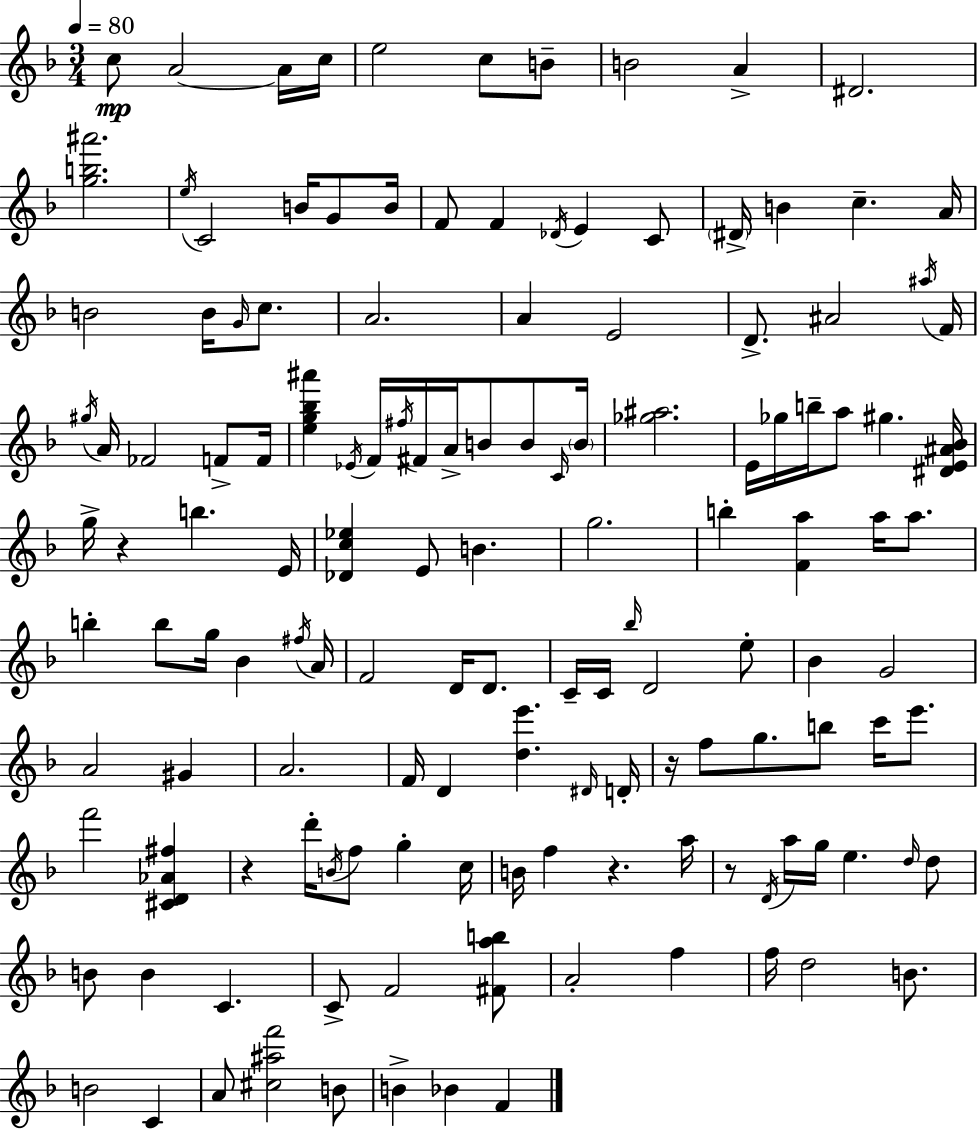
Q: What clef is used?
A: treble